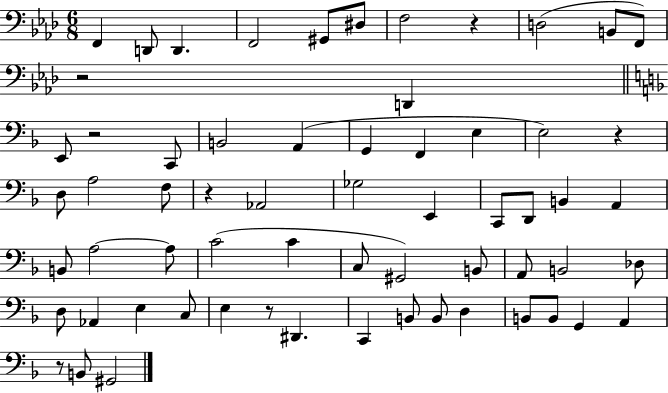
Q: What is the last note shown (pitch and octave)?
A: G#2